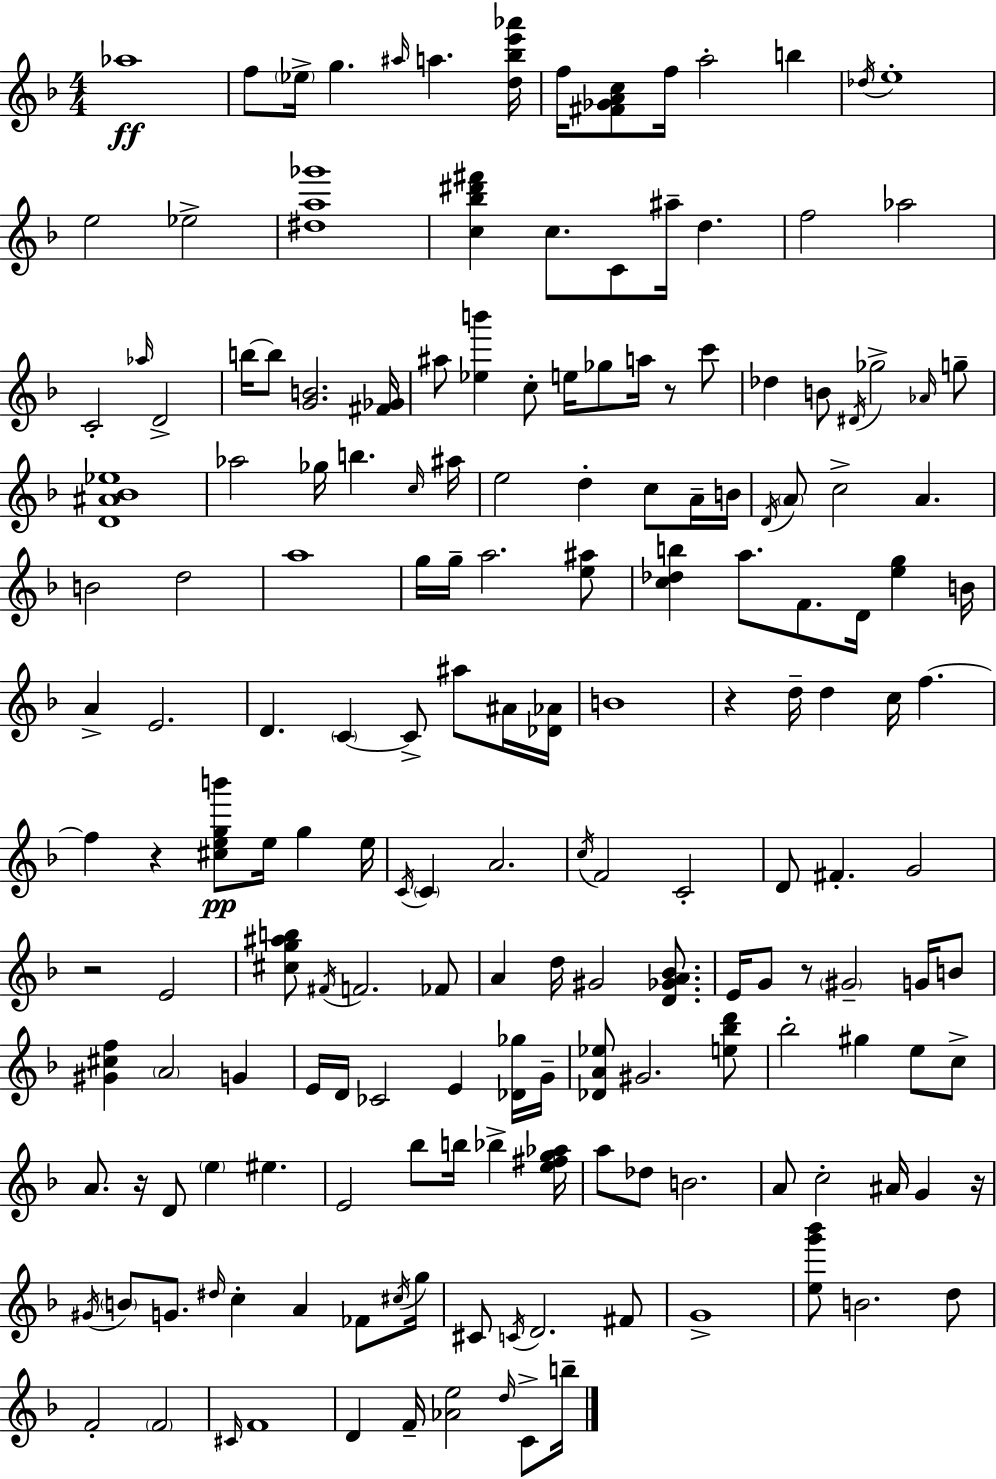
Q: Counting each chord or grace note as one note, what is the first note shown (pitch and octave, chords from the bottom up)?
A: Ab5